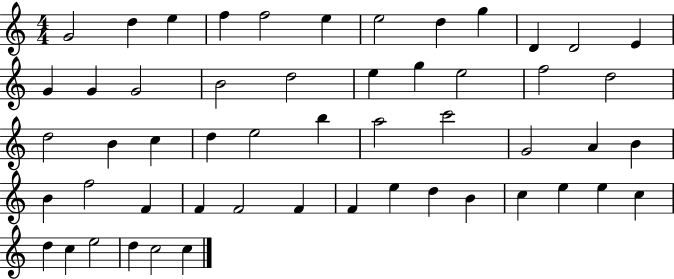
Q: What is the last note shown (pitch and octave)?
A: C5